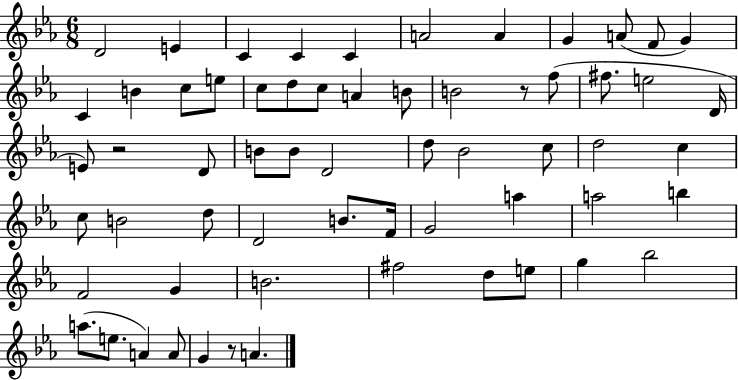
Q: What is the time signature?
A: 6/8